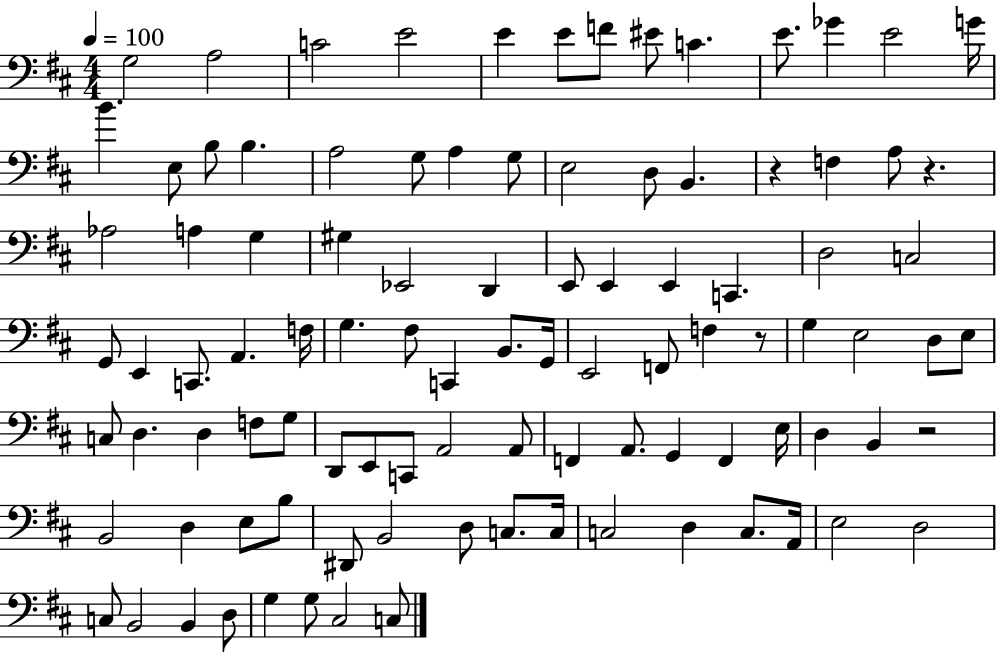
X:1
T:
M:4/4
L:1/8
Q:1/4=100
K:D clef=bass
G,4 A,4 | =C4 E4 | E2 E =F ^E =C3 | E3/2 _G2 E4 =G/2 |
B3 E, B, B,3 | A,4 G, A,2 G, | E,4 D, B,,3 | z2 =F,2 A, z3 |
_A,4 =A,2 G,2 | ^G,2 _E,,4 D,,2 | E,, E,,2 E,,2 =C,,3 | D,4 =C,4 |
G,, E,,2 =C,,3/2 A,,3 =F,/2 | G,3 F, =C,,2 B,,3/2 G,,/2 | E,,4 =F,, =F,2 z | G,2 E,4 D, E, |
=C, D,3 D,2 =F, G, | D,, E,, =C,, A,,4 A,, | =F,,2 A,,3/2 G,,2 =F,,2 E,/2 | D,2 B,,2 z4 |
B,,4 D,2 E, B, | ^D,, B,,4 =D, =C,3/2 =C,/2 | =C,4 D,2 =C,3/2 A,,/2 | E,4 D,4 |
=C, B,,4 B,,2 D, | G,2 G, C,4 =C, |]